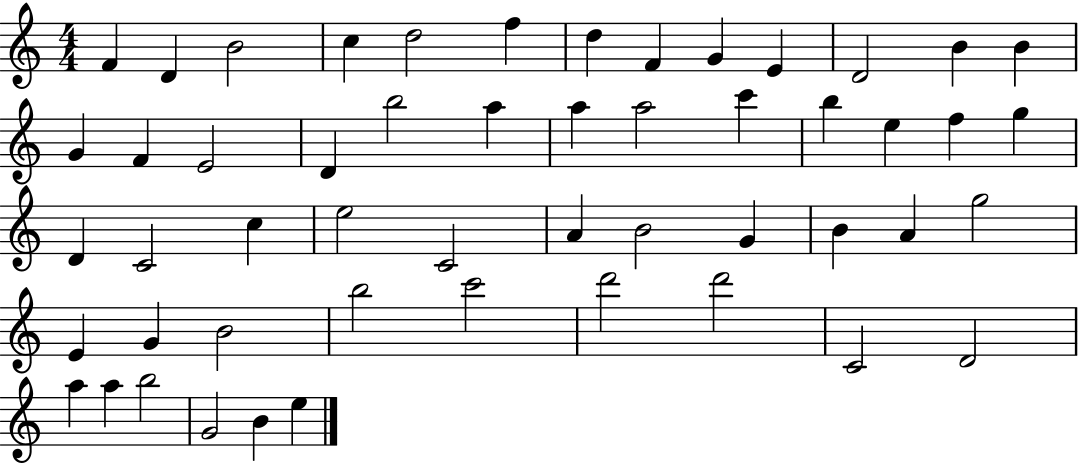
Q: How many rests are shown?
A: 0